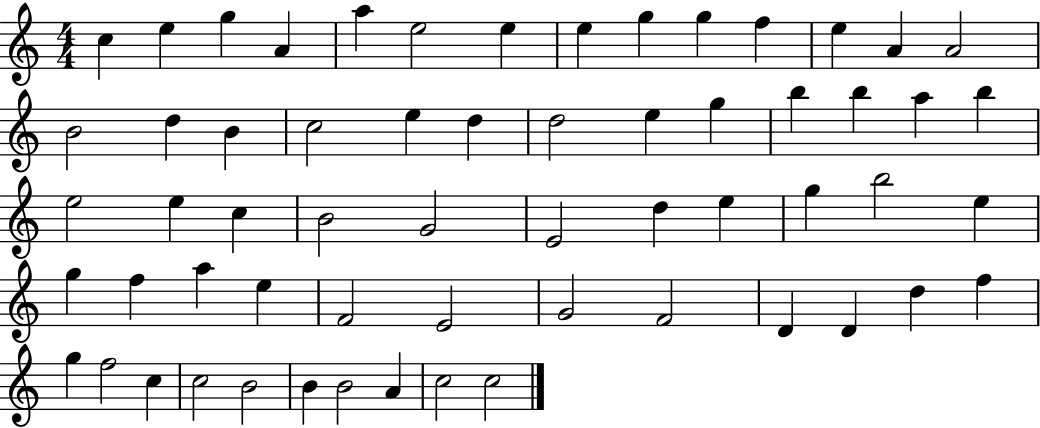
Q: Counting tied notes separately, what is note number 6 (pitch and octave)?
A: E5